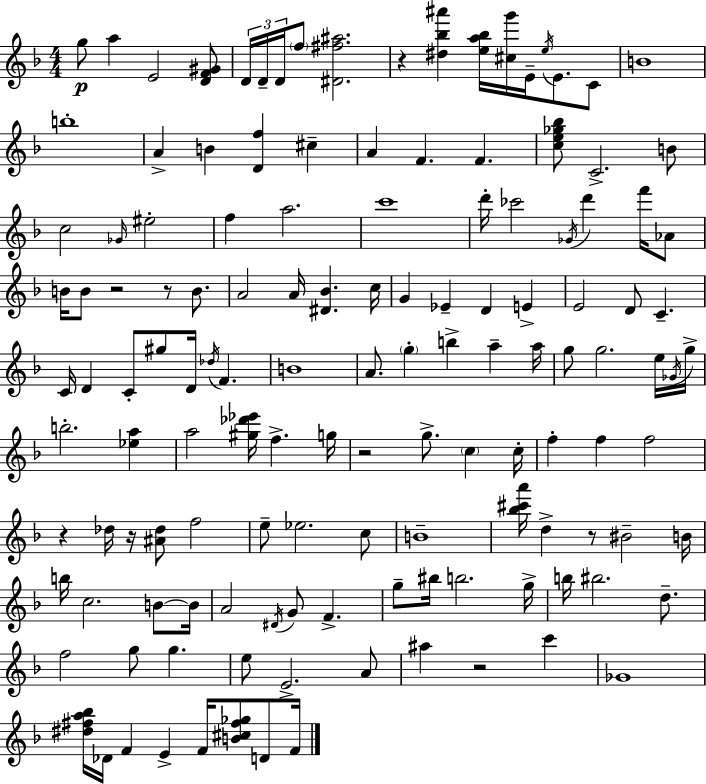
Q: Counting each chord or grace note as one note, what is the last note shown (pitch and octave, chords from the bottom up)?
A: F4